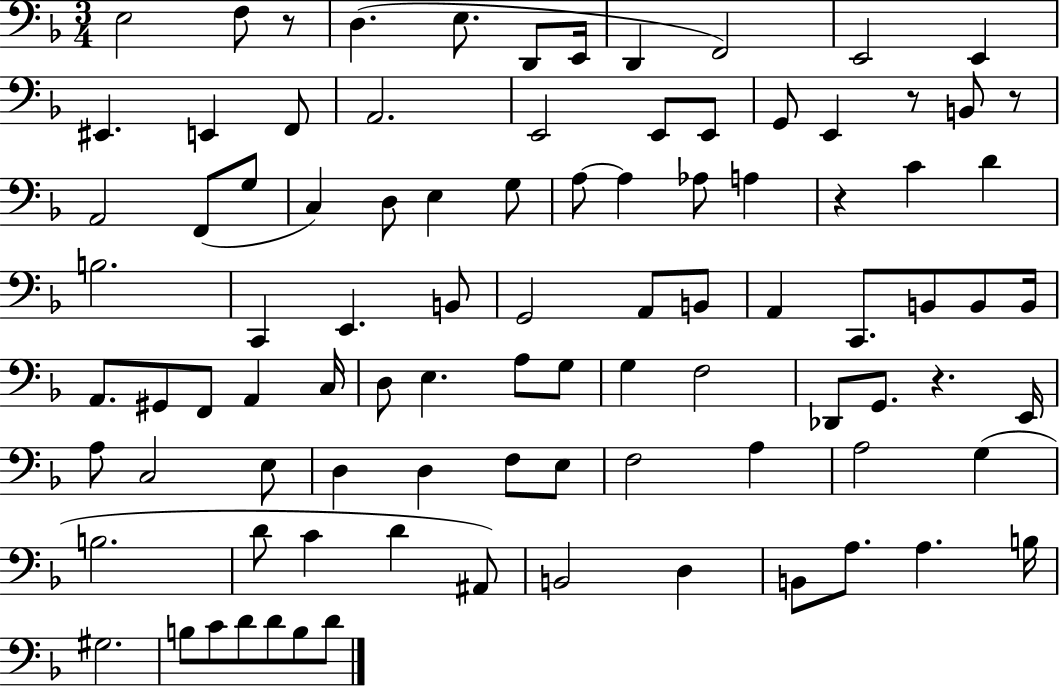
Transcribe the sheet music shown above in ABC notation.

X:1
T:
M:3/4
L:1/8
K:F clef=bass
E,4 F, z | (D,3 E,3/2 D,, E,,/2 | D,,2 F,,4) | E,,4 E,,2 |
^E,,3 =E,,2 F,, | A,,6 | E,,4 E,, E,, | G,, E,,2 z =B,, z |
A,,4 (F,, G, | C,2) D, E,2 G, | A,- A,2 _A, =A,2 | z2 C2 D2 |
=B,6 | C,,2 E,,3 =B,, | G,,4 A,, =B,, | A,,2 C,,3/2 =B,, =B,, =B,,/2 |
A,,3/2 ^G,, F,, A,,2 C,/2 | D, E,3 A, G, | G,2 F,4 | _D,, G,,3/2 z3 E,,/2 |
A, C,4 E, | D,2 D,2 F, E, | F,4 A,2 | A,4 (G,2 |
=B,6 | D C2 D2 ^A,,) | =B,,4 D,2 | =B,, A,3/2 A,3 =B,/2 |
^G,6 | =B, C D D =B, D |]